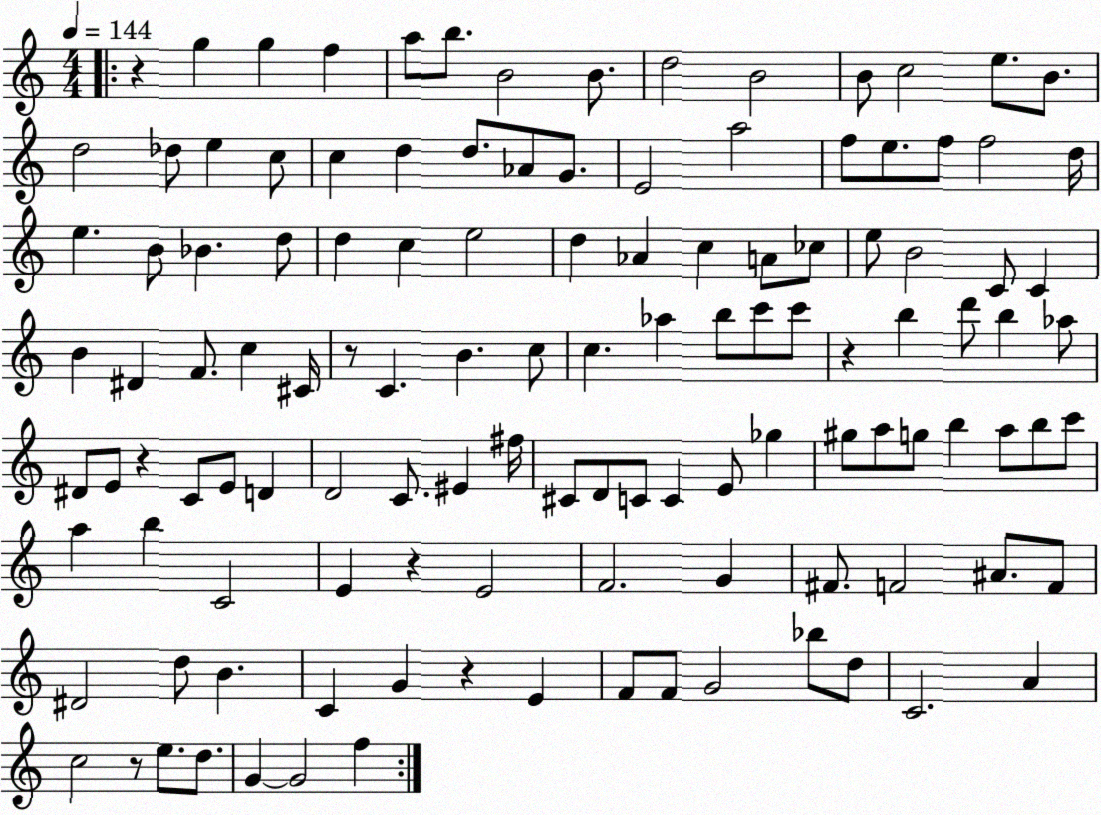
X:1
T:
M:4/4
L:1/8
Q:1/4=144
K:C
|: z2 g2 g2 f2 | a b3/2 B4 B3/2 | d4 B4 | B c4 e3/2 B3/2 |
d4 _d e2 c | c2 d2 d3/2 _A G3/2 | E4 a4 | f e3/2 f f4 d/2 |
e3 B _B3 d | d2 c2 e4 | d2 _A2 c2 =A _c | e B4 C C2 |
B2 ^D2 F3/2 c2 ^C/2 | z C3 B3 c | c3 _a2 b c' c' | z2 b2 d' b2 _a |
^D E z2 C E =D2 | D4 C3/2 ^E2 ^f/2 | ^C D =C =C2 E _g2 | ^g a =g b2 a b c' |
a2 b2 C4 | E2 z2 E4 | F6 G2 | ^F3/2 =F4 ^A3/2 =F |
^D4 =d B3 | C2 G2 z2 E2 | F F G4 _b d | C6 A2 |
c4 z e3/2 d3/2 | G2- G4 f2 :|